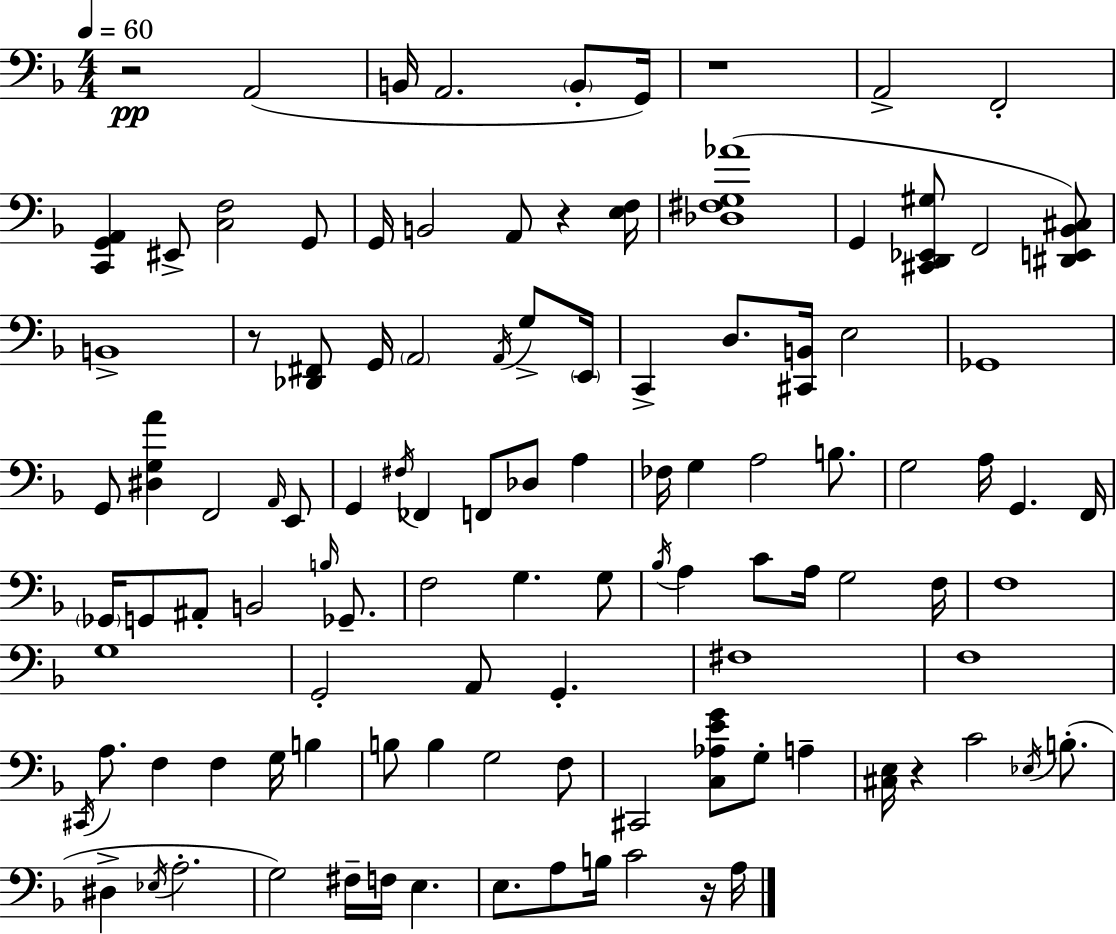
X:1
T:
M:4/4
L:1/8
Q:1/4=60
K:F clef=bass
!pp!z4 (A,,4 | =B,,/2 A,,6 .=B,, G,,/2) | z8 | !accent!A,,4 .F,,4 |
[C,,G,,A,,]2 !accent!^E,, [C,F,]4 G,, | G,,/2 =B,,4 A,, z2 [E,F,]/2 | ([_D,^F,G,_A]8 | G,,2 [^C,,D,,_E,,^G,] F,,4 [^D,,=E,,B,,^C,]) |
!accent!=B,,8 | z [_D,,^F,,] G,,/2 A,,4 {/A,,/2} !accent!G, E,,/2 | !accent!C,,2 D,3/2 [^C,,=B,,]/2 E,4 | _G,,8 |
G,, [^D,G,A]2 F,,4 {A,,/2} E,, | G,,2 {/^F,/2} _F,,2 =F,, _D, A,2 | _F,/2 G,2 A,4 =B,3/2 | G,4 A,/2 G,,3 F,,/2 |
_G,,/2 =G,, .^A,, =B,,4 {=B,/2} !tenuto!_G,,3/2 | F,4 G,3 G, | {/B,/2} A,2 C A,/2 G,4 F,/2 | F,8 |
G,8 | .G,,4 A,, .G,,3 | ^F,8 | F,8 |
{/^C,,/2} A,3/2 F,2 F,2 G,/2 =B,2 | =B, =B,2 G,4 F, | ^C,,4 [=C,_A,EG] .G, !tenuto!=A,2 | [^C,E,]/2 z2 =C4 {/_E,/2} (.=B,3/2 |
!accent!^D,2 {/_E,/2} .A,6 | G,4) !tenuto!^F,/2 =F,/2 E,3 | E,3/2 A, =B,/2 C4 z/2 A,/2 |]